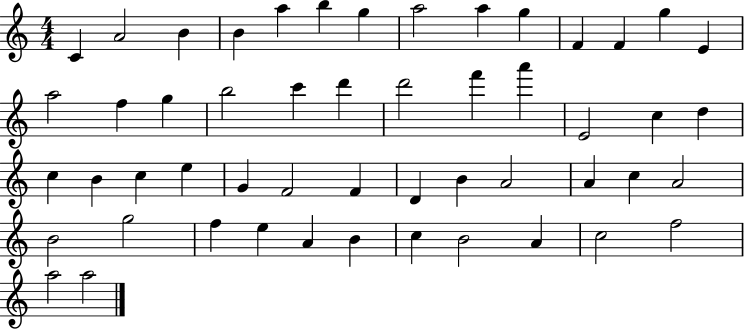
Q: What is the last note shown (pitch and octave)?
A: A5